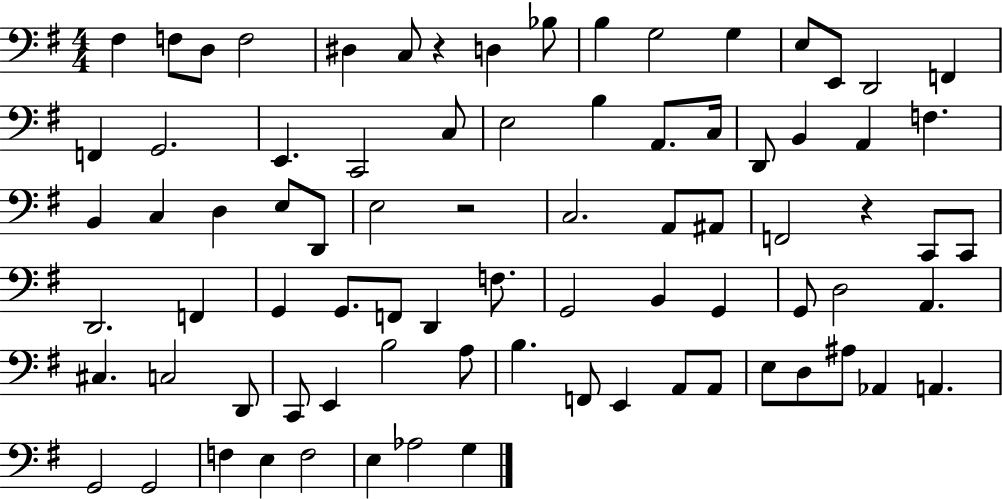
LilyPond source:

{
  \clef bass
  \numericTimeSignature
  \time 4/4
  \key g \major
  fis4 f8 d8 f2 | dis4 c8 r4 d4 bes8 | b4 g2 g4 | e8 e,8 d,2 f,4 | \break f,4 g,2. | e,4. c,2 c8 | e2 b4 a,8. c16 | d,8 b,4 a,4 f4. | \break b,4 c4 d4 e8 d,8 | e2 r2 | c2. a,8 ais,8 | f,2 r4 c,8 c,8 | \break d,2. f,4 | g,4 g,8. f,8 d,4 f8. | g,2 b,4 g,4 | g,8 d2 a,4. | \break cis4. c2 d,8 | c,8 e,4 b2 a8 | b4. f,8 e,4 a,8 a,8 | e8 d8 ais8 aes,4 a,4. | \break g,2 g,2 | f4 e4 f2 | e4 aes2 g4 | \bar "|."
}